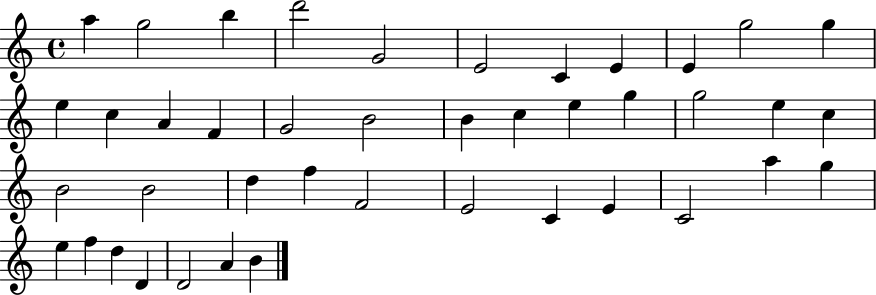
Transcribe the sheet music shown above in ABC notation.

X:1
T:
M:C
L:1/8
K:C
a2 g4 b2 | d'4 G4 | E4 C2 E2 | E2 g4 g2 |
e2 c2 A2 F2 | G4 B4 | B2 c2 e2 g2 | g4 e2 c2 |
B4 B4 | d2 f2 F4 | E4 C2 E2 | C4 a2 g2 |
e2 f2 d2 D2 | D4 A2 B2 |]